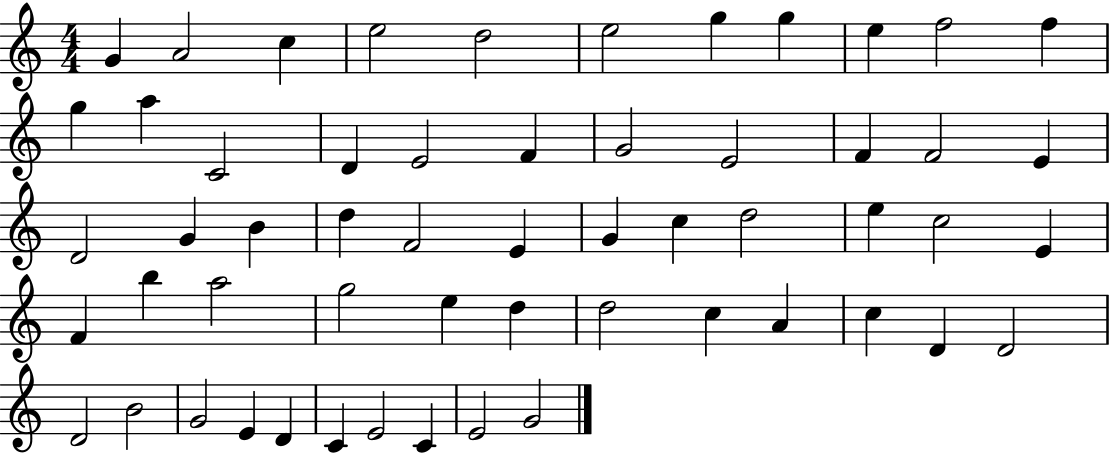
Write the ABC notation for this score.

X:1
T:
M:4/4
L:1/8
K:C
G2 A4 c2 | e4 d4 | e4 g2 g2 | e2 f4 f2 |
g2 a2 C4 | D2 E4 F2 | G4 E4 | F2 F4 E2 |
D4 G2 B2 | d2 F4 E2 | G2 c2 d4 | e2 c4 E2 |
F2 b2 a4 | g4 e2 d2 | d4 c2 A2 | c2 D2 D4 |
D4 B4 | G4 E2 D2 | C2 E4 C2 | E4 G4 |]